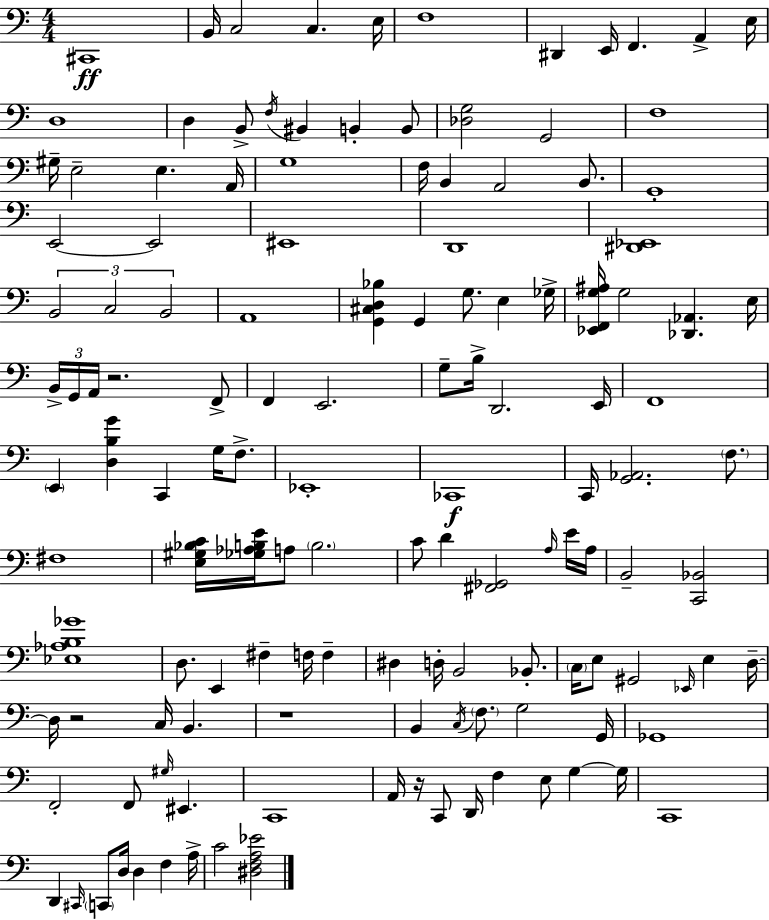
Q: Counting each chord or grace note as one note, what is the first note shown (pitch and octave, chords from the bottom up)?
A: C#2